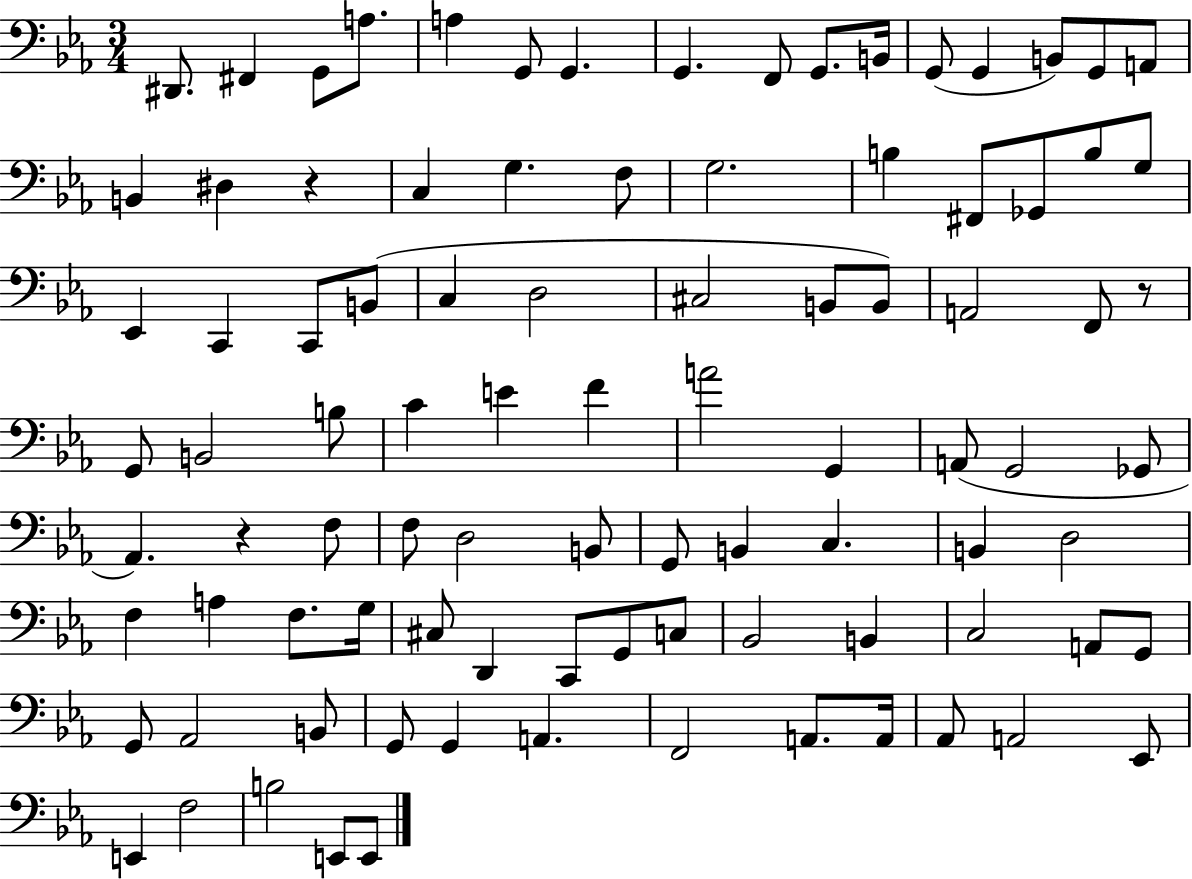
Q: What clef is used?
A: bass